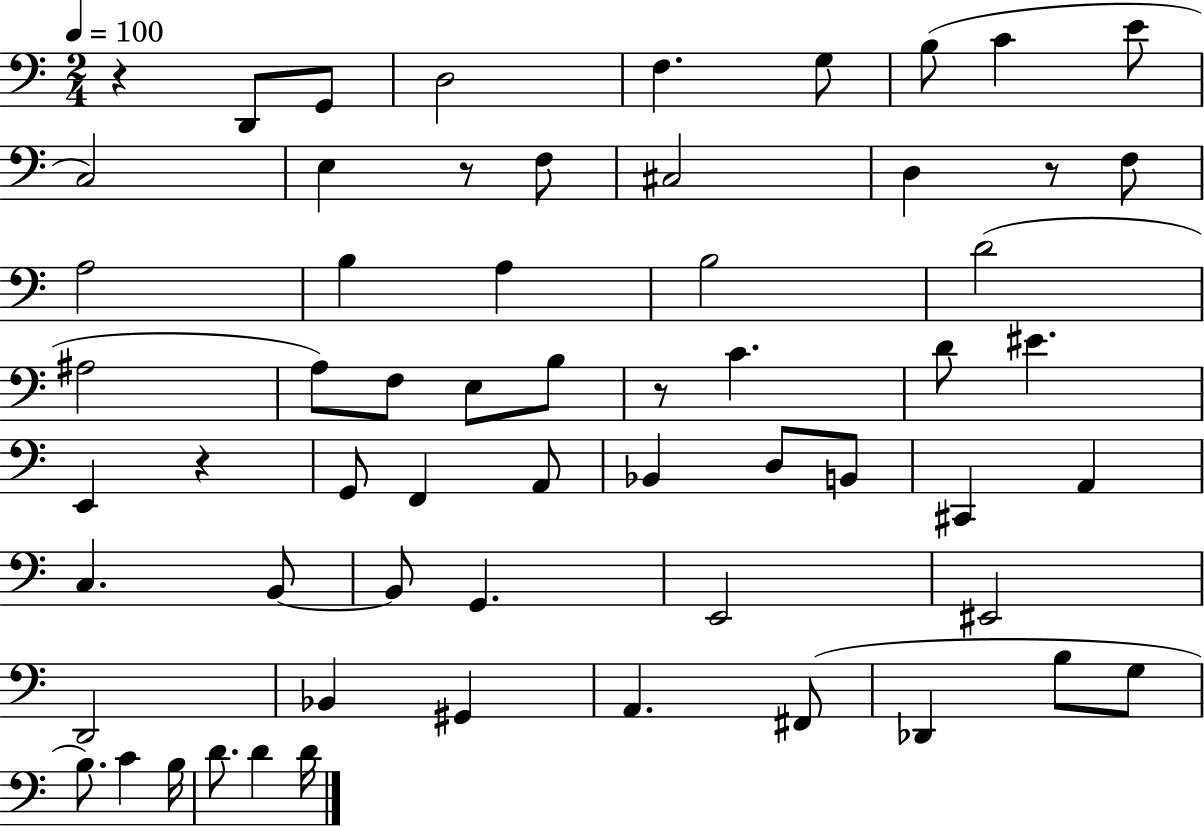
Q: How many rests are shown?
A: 5